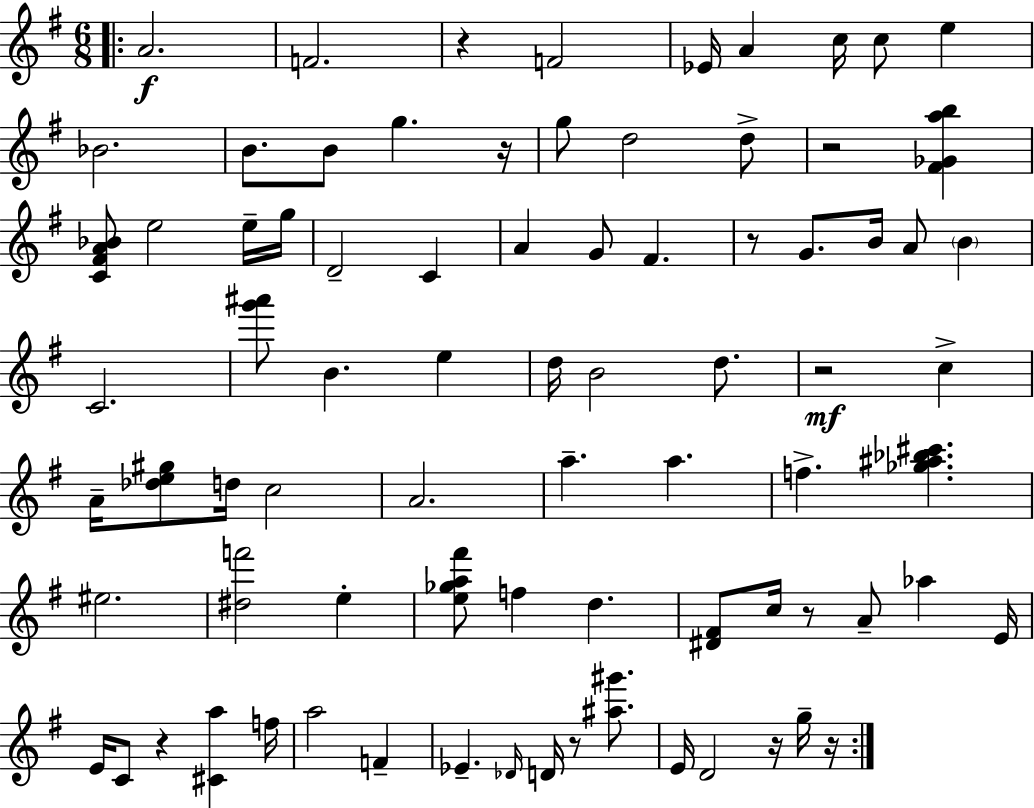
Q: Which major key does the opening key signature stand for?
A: G major